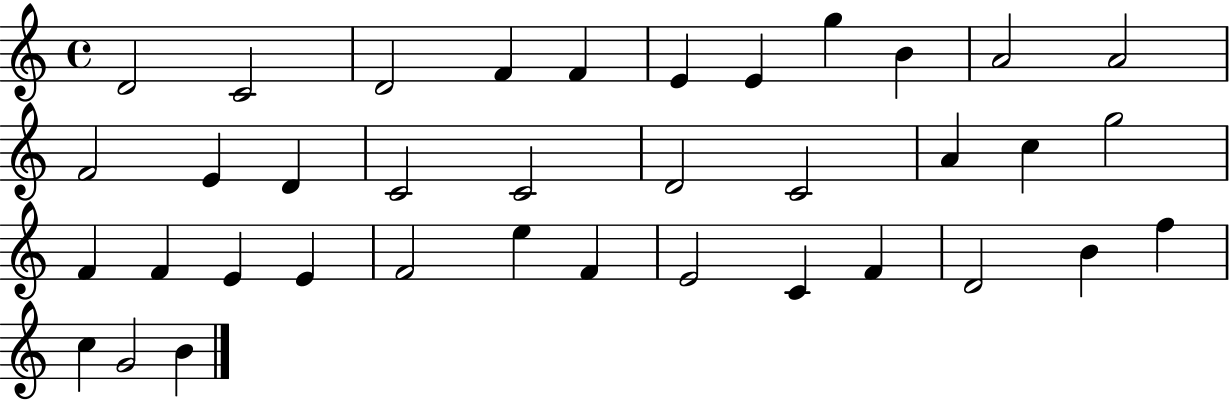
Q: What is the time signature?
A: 4/4